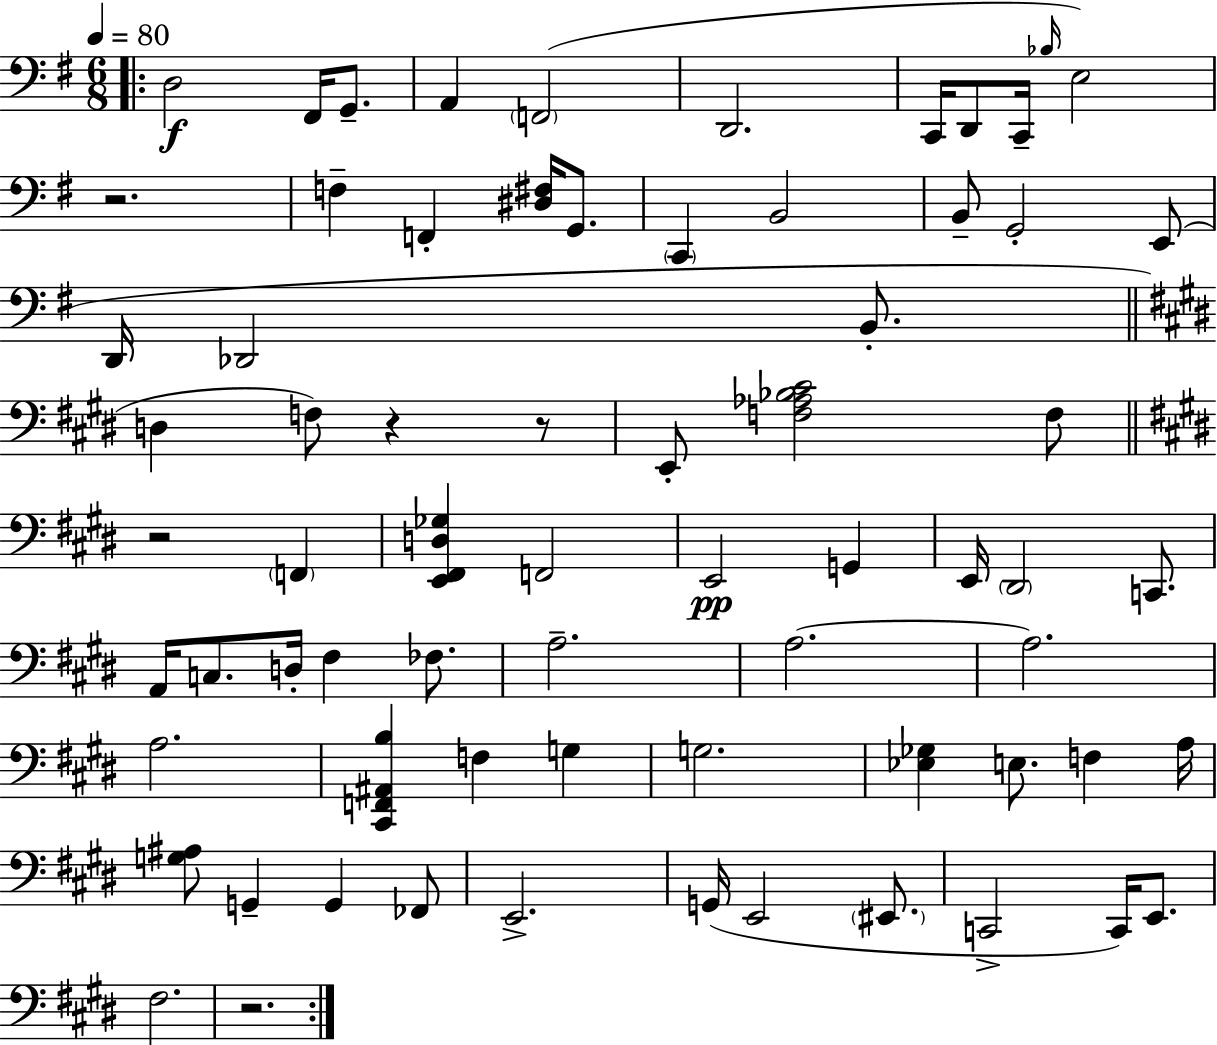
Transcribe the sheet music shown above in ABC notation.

X:1
T:
M:6/8
L:1/8
Q:1/4=80
K:G clef=bass
|: !f!D,4 F,,/2 !tenuto!G,,3/2 | A,,2 (=F,,4 | D,,6 | C,,/2 D,, !tenuto!C,,/2 {_B,/2} E,4) |
z6 | !tenuto!=F,2 .=F,,2 [^D,^F,]/2 G,,3/2 | C,,2 B,,4 | !tenuto!B,, .G,,4 (E,, |
D,,/2 _D,,4 .B,,3/2 ||
K:E clef=bass
=D,2 =F,) z2 z | .E,, [=F,_A,_B,C]4 =F, ||
K:E clef=bass
z4 =F,,2 | [E,,F,,=D,_G,]2 =F,,4 | !pp!E,,4 =G,,2 | E,,/2 D,,4 =C,,3/2 |
A,,/2 =C,3/2 .=D,/2 F,2 _F,3/2 | !tenuto!A,6 | A,6- | A,6 |
A,6 | [C,,=F,,^A,,B,]2 =F,2 =G,2 | =G,6 | [_E,_G,]2 =E,3/2 =F,2 A,/2 |
[=G,^A,] !tenuto!=G,,2 =G,,2 _F,, | !accent!E,,6 | (=G,,/2 E,,4 ^E,,3/2 | !accent!=C,,4 =C,,/2) E,,3/2 |
F,6 | z6 :|